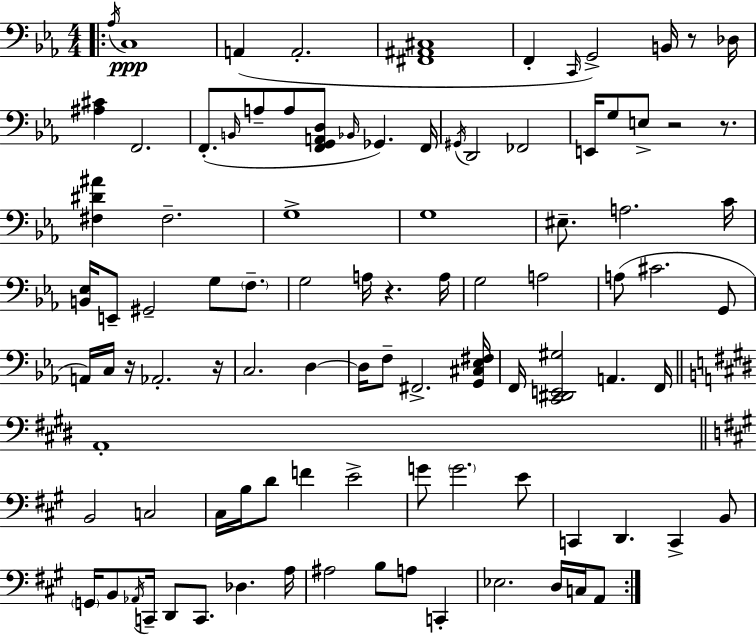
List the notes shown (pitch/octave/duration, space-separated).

{Ab3/s} C3/w A2/q A2/h. [F#2,A#2,C#3]/w F2/q {C2/s} G2/h B2/s R/e Db3/s [A#3,C#4]/q F2/h. F2/e. {B2/s} A3/e A3/e [F2,G2,A2,D3]/e {Bb2/s} Gb2/q. F2/s {G#2/s} D2/h Fb2/h E2/s G3/e E3/e R/h R/e. [F#3,D#4,A#4]/q F#3/h. G3/w G3/w E#3/e. A3/h. C4/s [B2,Eb3]/s E2/e G#2/h G3/e F3/e. G3/h A3/s R/q. A3/s G3/h A3/h A3/e C#4/h. G2/e A2/s C3/s R/s Ab2/h. R/s C3/h. D3/q D3/s F3/e F#2/h. [G2,C#3,Eb3,F#3]/s F2/s [C2,D#2,E2,G#3]/h A2/q. F2/s A2/w B2/h C3/h C#3/s B3/s D4/e F4/q E4/h G4/e G4/h. E4/e C2/q D2/q. C2/q B2/e G2/s B2/e {Ab2/s} C2/s D2/e C2/e. Db3/q. A3/s A#3/h B3/e A3/e C2/q Eb3/h. D3/s C3/s A2/e